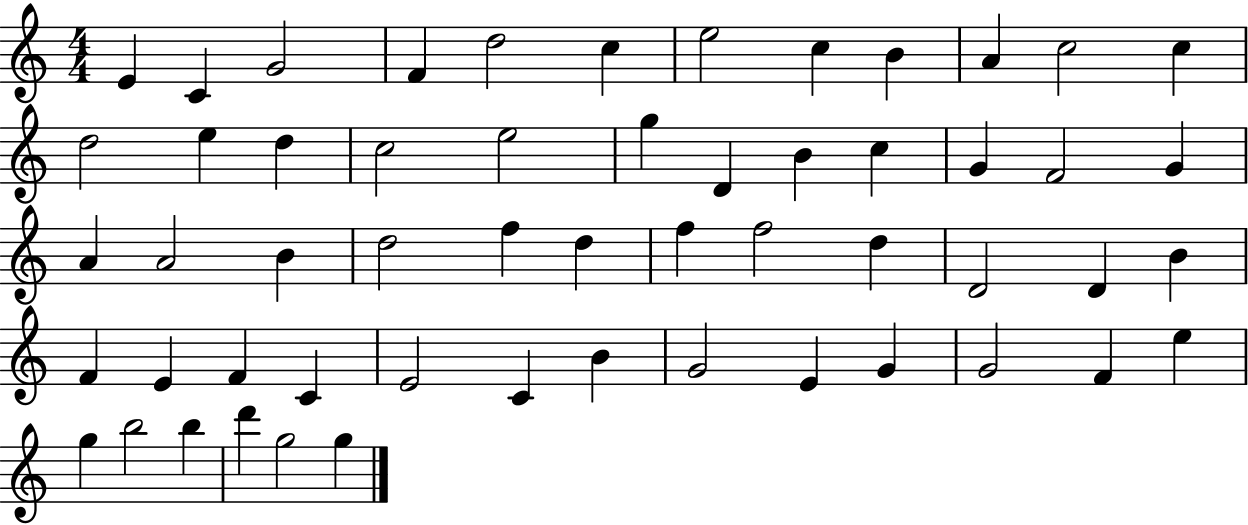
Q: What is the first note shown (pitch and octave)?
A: E4